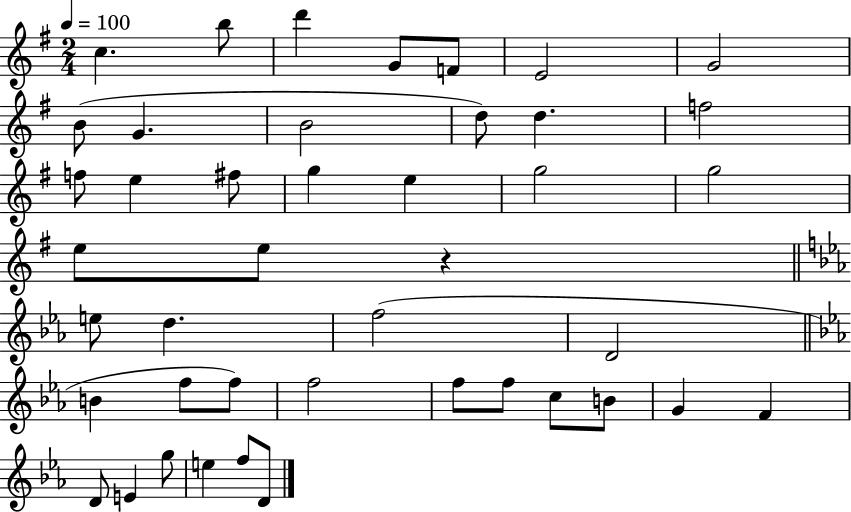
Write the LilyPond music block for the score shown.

{
  \clef treble
  \numericTimeSignature
  \time 2/4
  \key g \major
  \tempo 4 = 100
  c''4. b''8 | d'''4 g'8 f'8 | e'2 | g'2 | \break b'8( g'4. | b'2 | d''8) d''4. | f''2 | \break f''8 e''4 fis''8 | g''4 e''4 | g''2 | g''2 | \break e''8 e''8 r4 | \bar "||" \break \key c \minor e''8 d''4. | f''2( | d'2 | \bar "||" \break \key ees \major b'4 f''8 f''8) | f''2 | f''8 f''8 c''8 b'8 | g'4 f'4 | \break d'8 e'4 g''8 | e''4 f''8 d'8 | \bar "|."
}